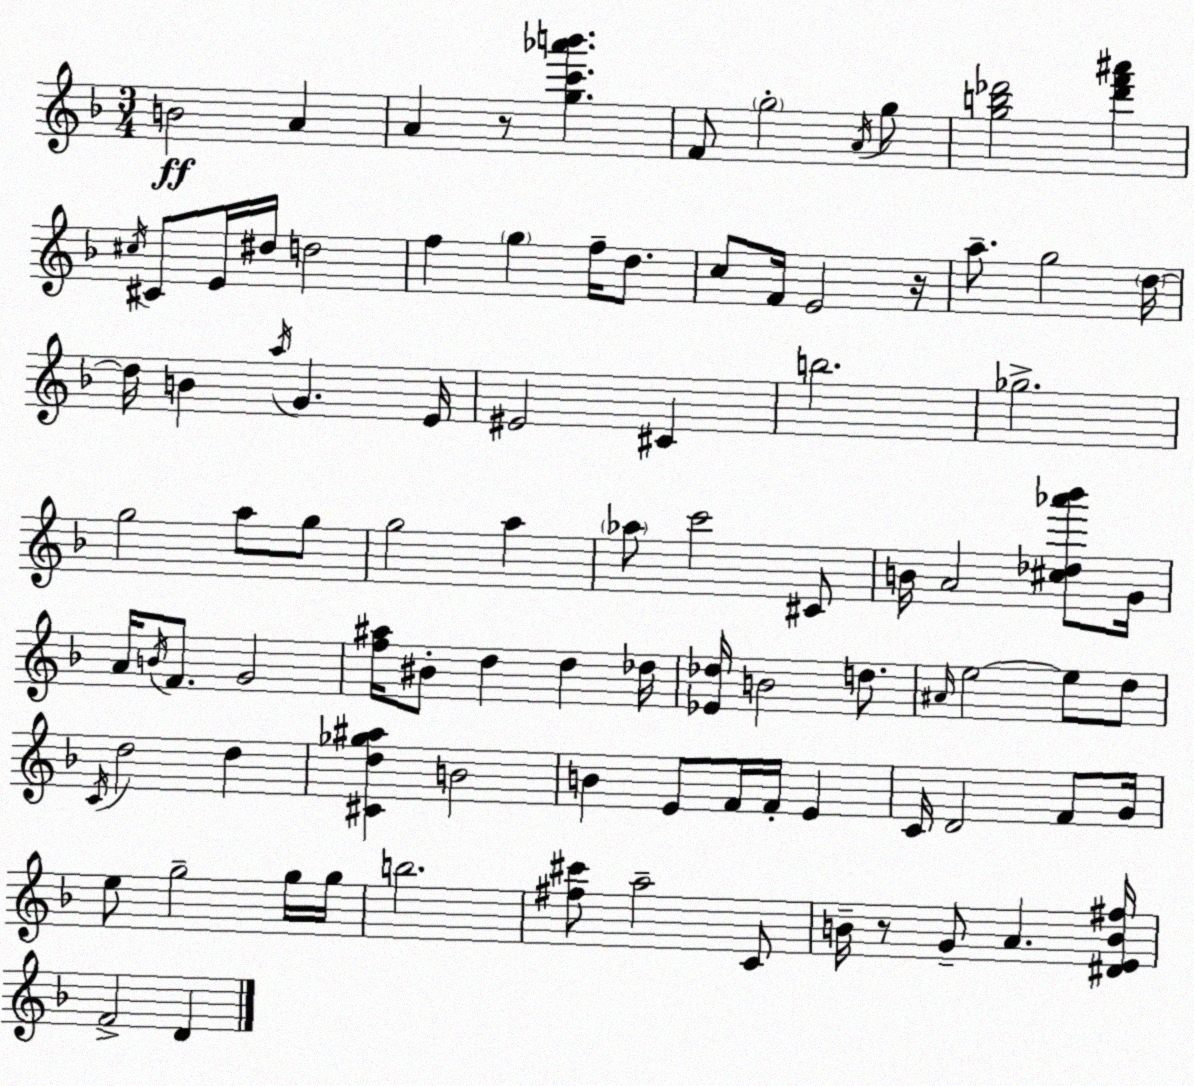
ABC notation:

X:1
T:
M:3/4
L:1/8
K:Dm
!ff!=B4 A2 | A2 z [gc'_a'=b']3 | F .g4 {/A/2} g | [g=b_d']4 [_d'f'^a']2 |
{/^c/2} ^C E/2 ^d/2 =d4 | f2 g2 !tenuto!f/2 d3/2 | c F/2 E4 z/2 | !tenuto!a3/2 g4 d/2- |
d/2 =B2 {/a/2} G3 E/2 | ^E4 ^C2 | =b6 | !accent!_g6 |
g4 a g | g4 a2 | _a c'4 ^C | =B/2 A4 [^c_d_a'_b'] G/2 |
A/2 {/=B/2} F3/2 G4 | [f^a]/2 .^B d2 d2 _d/2 | [_E_d]/2 =B4 =d3/2 | {^A/2} e4- e d |
{/C/2} d4 d2 | [^Cd_g^a]2 =B4 | =B2 E F/2 .F/2 E2 | C/2 D4 F G/2 |
e !tenuto!g4 g/2 g/2 | =b6 | [^f^c'] !tenuto!a4 =C | !tenuto!=B/2 z !tenuto!G A3 [^DE=B^f]/2 |
!accent!F4 D2 |]